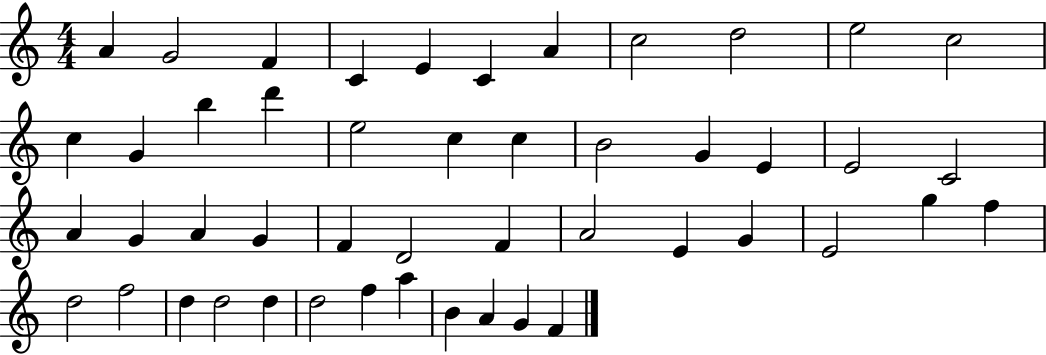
A4/q G4/h F4/q C4/q E4/q C4/q A4/q C5/h D5/h E5/h C5/h C5/q G4/q B5/q D6/q E5/h C5/q C5/q B4/h G4/q E4/q E4/h C4/h A4/q G4/q A4/q G4/q F4/q D4/h F4/q A4/h E4/q G4/q E4/h G5/q F5/q D5/h F5/h D5/q D5/h D5/q D5/h F5/q A5/q B4/q A4/q G4/q F4/q